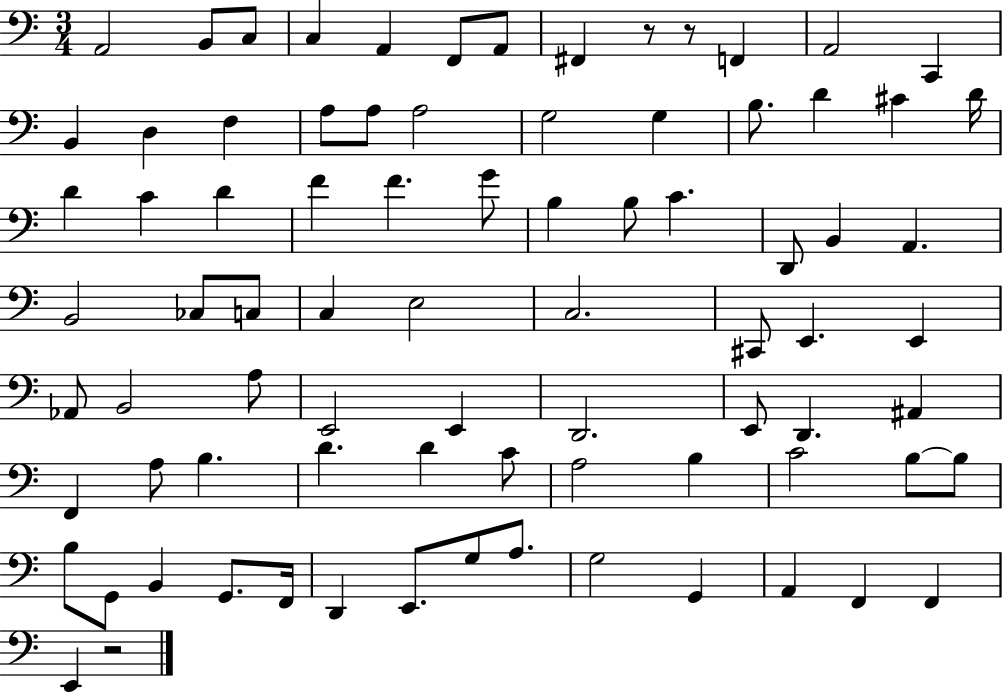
{
  \clef bass
  \numericTimeSignature
  \time 3/4
  \key c \major
  a,2 b,8 c8 | c4 a,4 f,8 a,8 | fis,4 r8 r8 f,4 | a,2 c,4 | \break b,4 d4 f4 | a8 a8 a2 | g2 g4 | b8. d'4 cis'4 d'16 | \break d'4 c'4 d'4 | f'4 f'4. g'8 | b4 b8 c'4. | d,8 b,4 a,4. | \break b,2 ces8 c8 | c4 e2 | c2. | cis,8 e,4. e,4 | \break aes,8 b,2 a8 | e,2 e,4 | d,2. | e,8 d,4. ais,4 | \break f,4 a8 b4. | d'4. d'4 c'8 | a2 b4 | c'2 b8~ b8 | \break b8 g,8 b,4 g,8. f,16 | d,4 e,8. g8 a8. | g2 g,4 | a,4 f,4 f,4 | \break e,4 r2 | \bar "|."
}